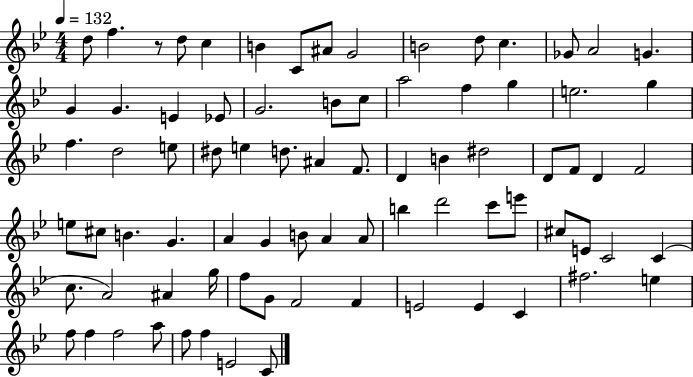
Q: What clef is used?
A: treble